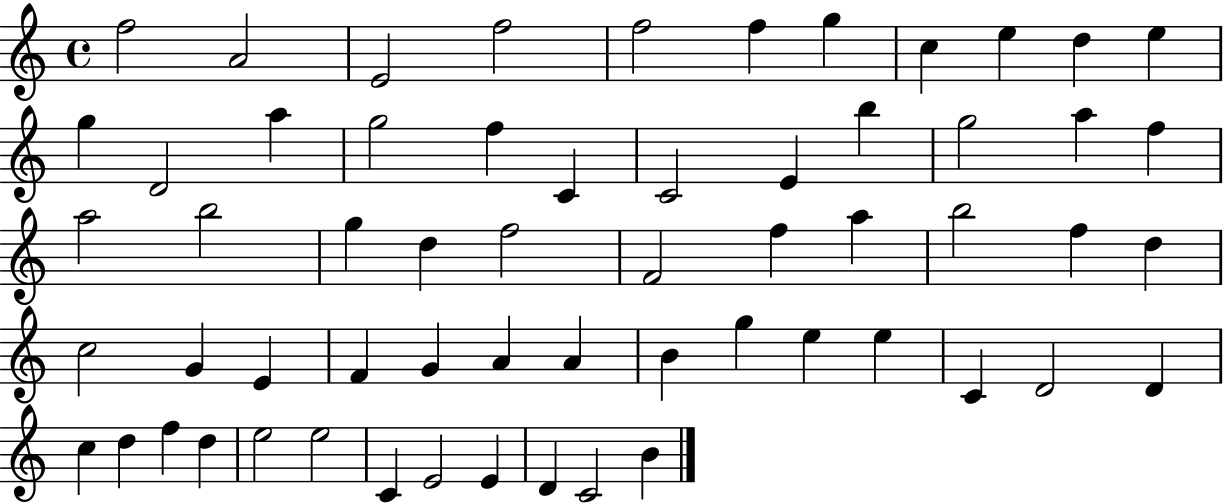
{
  \clef treble
  \time 4/4
  \defaultTimeSignature
  \key c \major
  f''2 a'2 | e'2 f''2 | f''2 f''4 g''4 | c''4 e''4 d''4 e''4 | \break g''4 d'2 a''4 | g''2 f''4 c'4 | c'2 e'4 b''4 | g''2 a''4 f''4 | \break a''2 b''2 | g''4 d''4 f''2 | f'2 f''4 a''4 | b''2 f''4 d''4 | \break c''2 g'4 e'4 | f'4 g'4 a'4 a'4 | b'4 g''4 e''4 e''4 | c'4 d'2 d'4 | \break c''4 d''4 f''4 d''4 | e''2 e''2 | c'4 e'2 e'4 | d'4 c'2 b'4 | \break \bar "|."
}